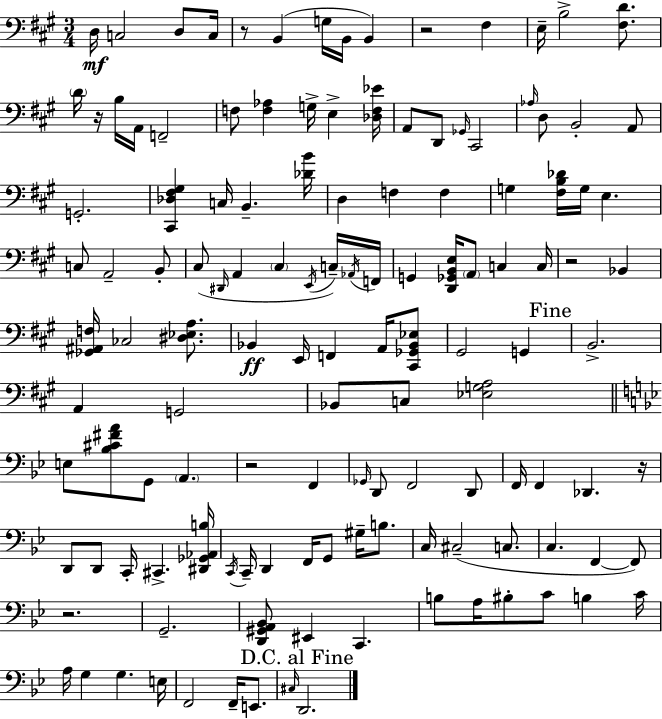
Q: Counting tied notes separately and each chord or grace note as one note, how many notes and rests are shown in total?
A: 130